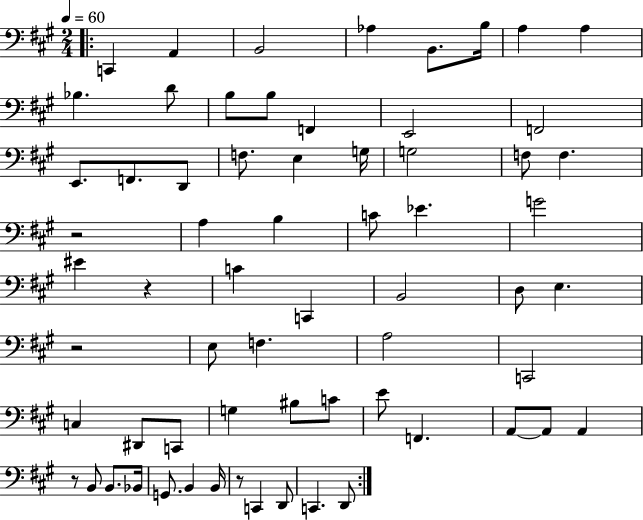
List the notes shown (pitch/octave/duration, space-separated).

C2/q A2/q B2/h Ab3/q B2/e. B3/s A3/q A3/q Bb3/q. D4/e B3/e B3/e F2/q E2/h F2/h E2/e. F2/e. D2/e F3/e. E3/q G3/s G3/h F3/e F3/q. R/h A3/q B3/q C4/e Eb4/q. G4/h E#4/q R/q C4/q C2/q B2/h D3/e E3/q. R/h E3/e F3/q. A3/h C2/h C3/q D#2/e C2/e G3/q B#3/e C4/e E4/e F2/q. A2/e A2/e A2/q R/e B2/e B2/e. Bb2/s G2/e. B2/q B2/s R/e C2/q D2/e C2/q. D2/e